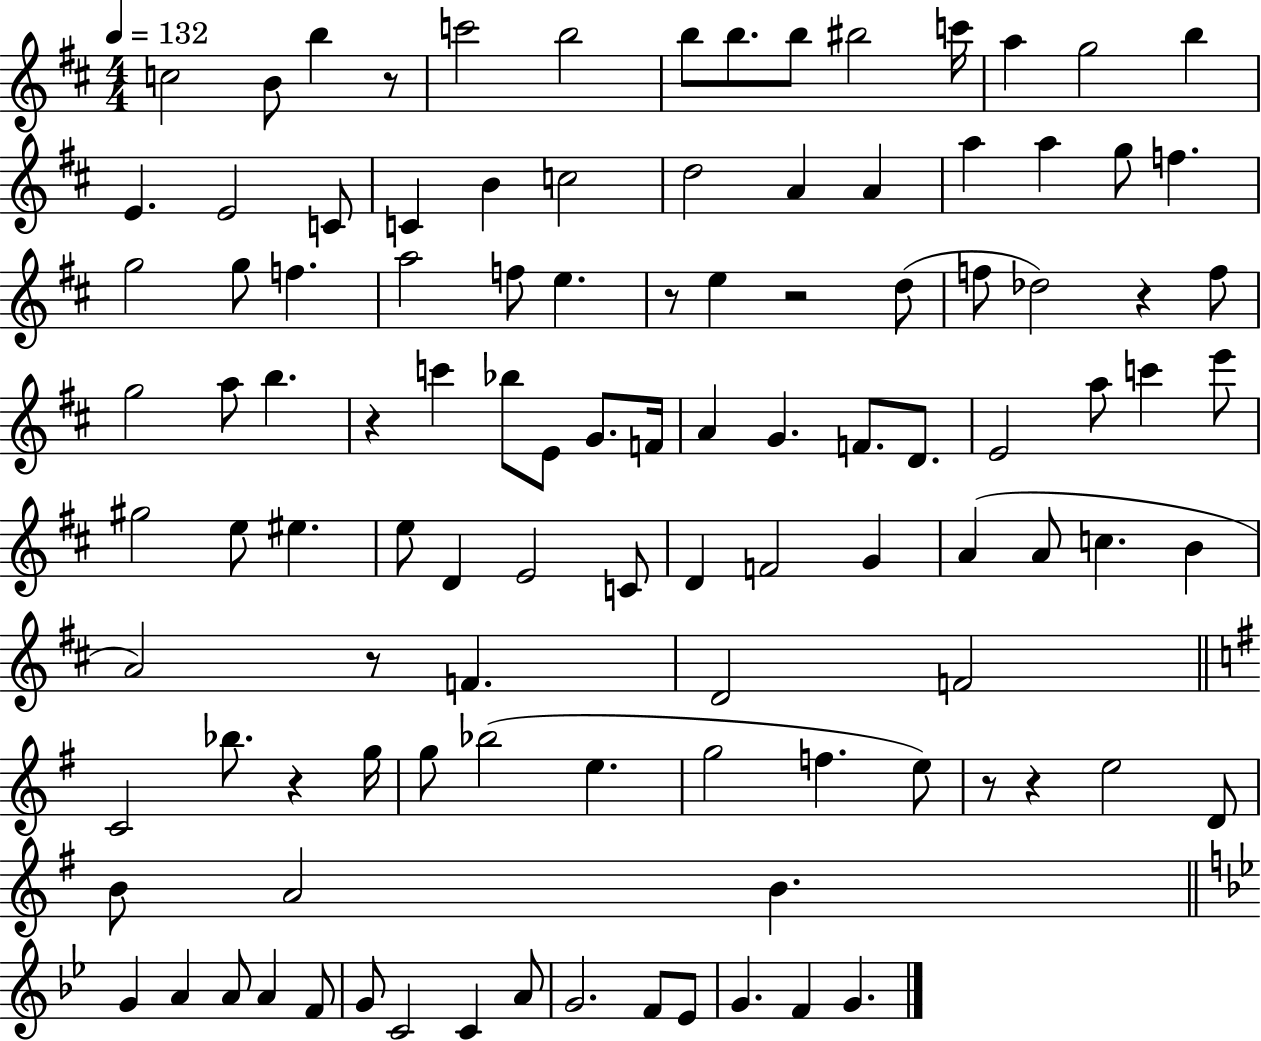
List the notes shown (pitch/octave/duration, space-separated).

C5/h B4/e B5/q R/e C6/h B5/h B5/e B5/e. B5/e B#5/h C6/s A5/q G5/h B5/q E4/q. E4/h C4/e C4/q B4/q C5/h D5/h A4/q A4/q A5/q A5/q G5/e F5/q. G5/h G5/e F5/q. A5/h F5/e E5/q. R/e E5/q R/h D5/e F5/e Db5/h R/q F5/e G5/h A5/e B5/q. R/q C6/q Bb5/e E4/e G4/e. F4/s A4/q G4/q. F4/e. D4/e. E4/h A5/e C6/q E6/e G#5/h E5/e E#5/q. E5/e D4/q E4/h C4/e D4/q F4/h G4/q A4/q A4/e C5/q. B4/q A4/h R/e F4/q. D4/h F4/h C4/h Bb5/e. R/q G5/s G5/e Bb5/h E5/q. G5/h F5/q. E5/e R/e R/q E5/h D4/e B4/e A4/h B4/q. G4/q A4/q A4/e A4/q F4/e G4/e C4/h C4/q A4/e G4/h. F4/e Eb4/e G4/q. F4/q G4/q.